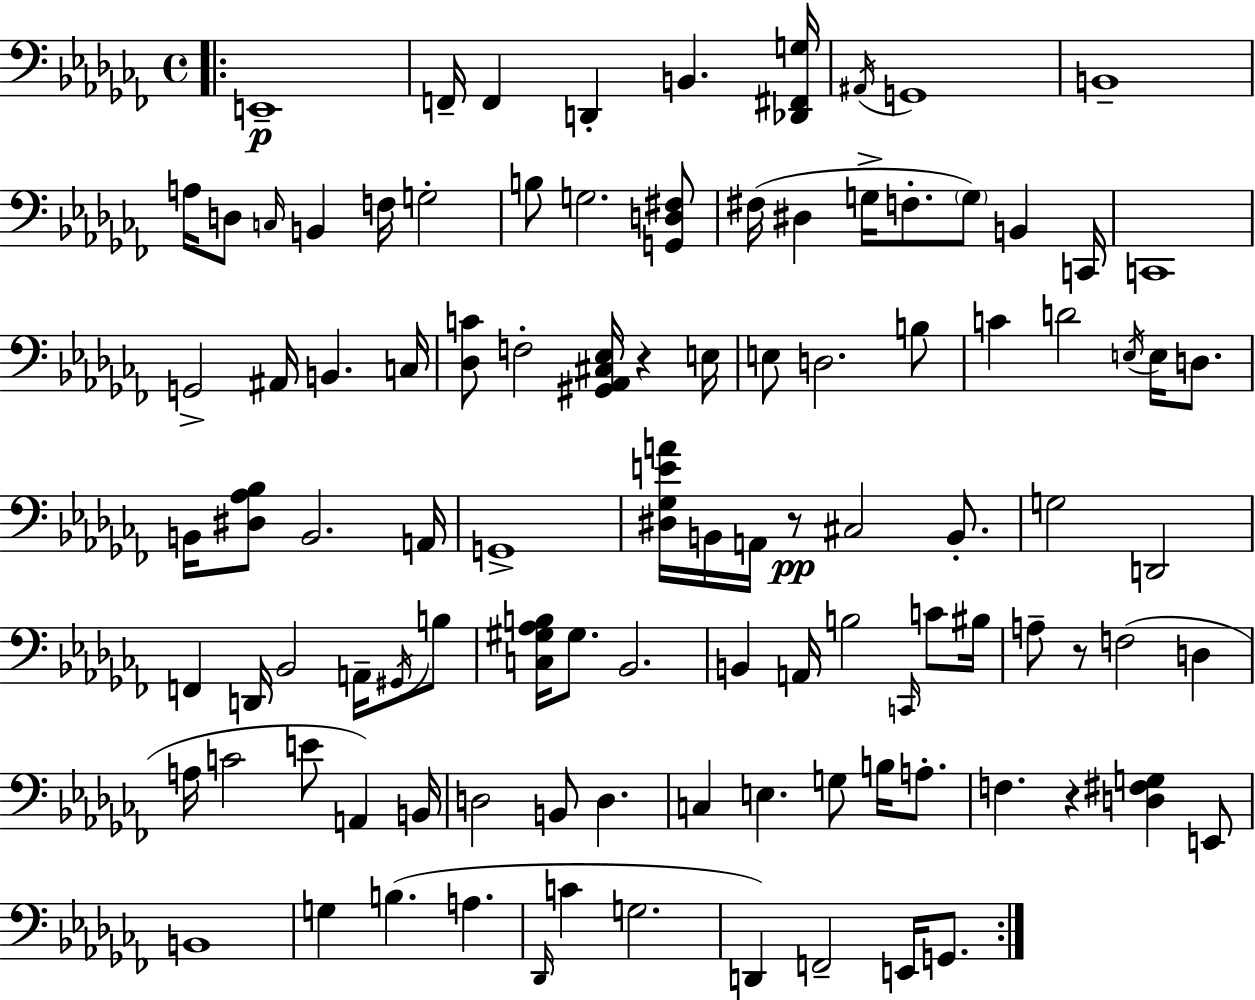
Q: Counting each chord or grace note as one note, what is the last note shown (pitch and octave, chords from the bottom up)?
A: G2